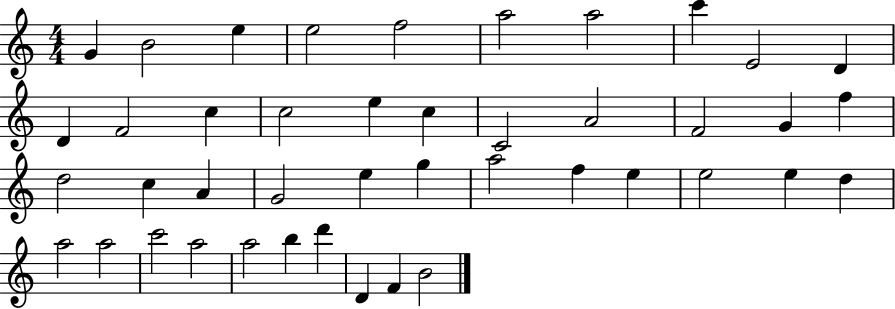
{
  \clef treble
  \numericTimeSignature
  \time 4/4
  \key c \major
  g'4 b'2 e''4 | e''2 f''2 | a''2 a''2 | c'''4 e'2 d'4 | \break d'4 f'2 c''4 | c''2 e''4 c''4 | c'2 a'2 | f'2 g'4 f''4 | \break d''2 c''4 a'4 | g'2 e''4 g''4 | a''2 f''4 e''4 | e''2 e''4 d''4 | \break a''2 a''2 | c'''2 a''2 | a''2 b''4 d'''4 | d'4 f'4 b'2 | \break \bar "|."
}